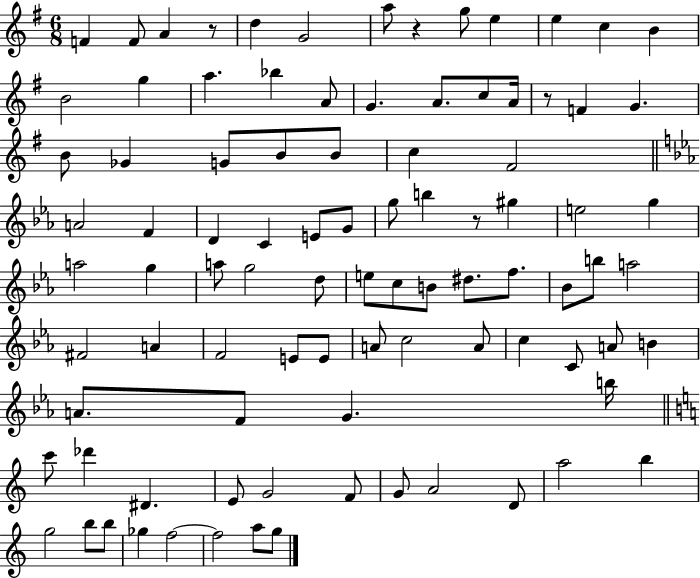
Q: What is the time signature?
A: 6/8